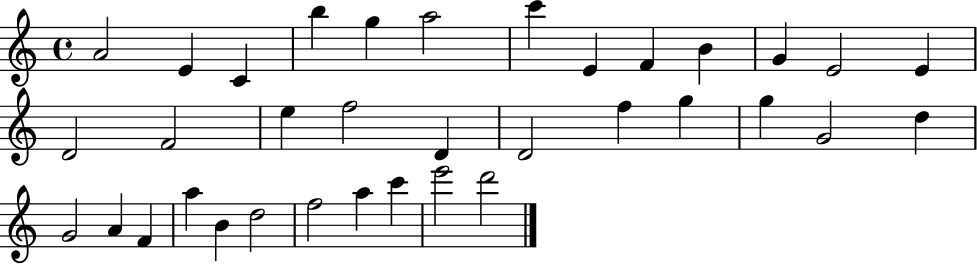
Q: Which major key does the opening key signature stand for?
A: C major